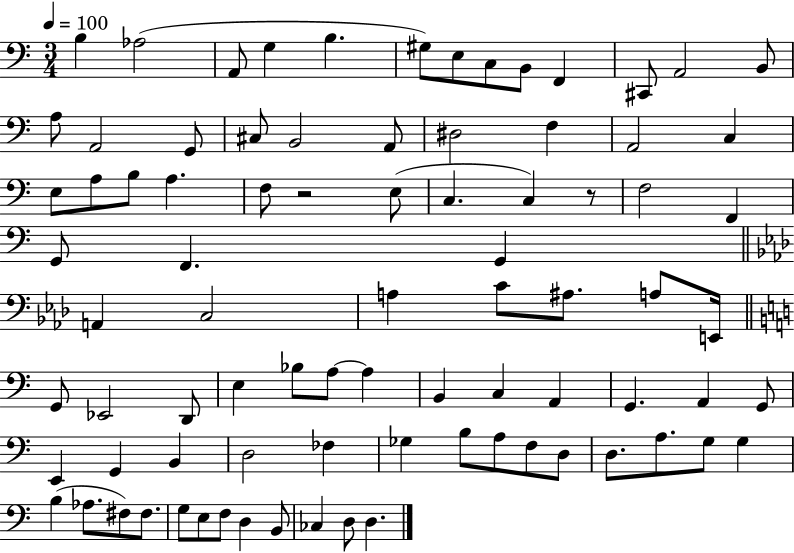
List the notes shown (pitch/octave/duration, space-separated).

B3/q Ab3/h A2/e G3/q B3/q. G#3/e E3/e C3/e B2/e F2/q C#2/e A2/h B2/e A3/e A2/h G2/e C#3/e B2/h A2/e D#3/h F3/q A2/h C3/q E3/e A3/e B3/e A3/q. F3/e R/h E3/e C3/q. C3/q R/e F3/h F2/q G2/e F2/q. G2/q A2/q C3/h A3/q C4/e A#3/e. A3/e E2/s G2/e Eb2/h D2/e E3/q Bb3/e A3/e A3/q B2/q C3/q A2/q G2/q. A2/q G2/e E2/q G2/q B2/q D3/h Fb3/q Gb3/q B3/e A3/e F3/e D3/e D3/e. A3/e. G3/e G3/q B3/q Ab3/e. F#3/e F#3/e. G3/e E3/e F3/e D3/q B2/e Cb3/q D3/e D3/q.